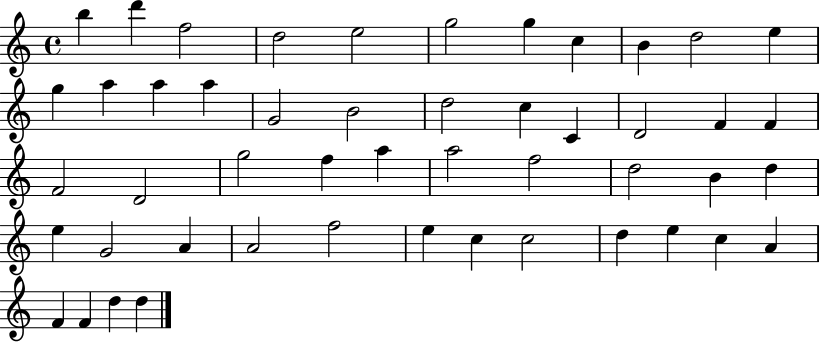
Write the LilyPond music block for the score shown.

{
  \clef treble
  \time 4/4
  \defaultTimeSignature
  \key c \major
  b''4 d'''4 f''2 | d''2 e''2 | g''2 g''4 c''4 | b'4 d''2 e''4 | \break g''4 a''4 a''4 a''4 | g'2 b'2 | d''2 c''4 c'4 | d'2 f'4 f'4 | \break f'2 d'2 | g''2 f''4 a''4 | a''2 f''2 | d''2 b'4 d''4 | \break e''4 g'2 a'4 | a'2 f''2 | e''4 c''4 c''2 | d''4 e''4 c''4 a'4 | \break f'4 f'4 d''4 d''4 | \bar "|."
}